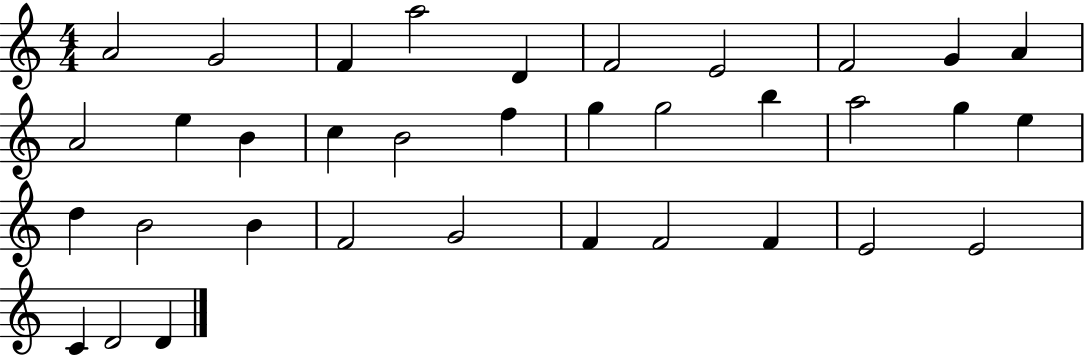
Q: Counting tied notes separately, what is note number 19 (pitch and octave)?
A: B5